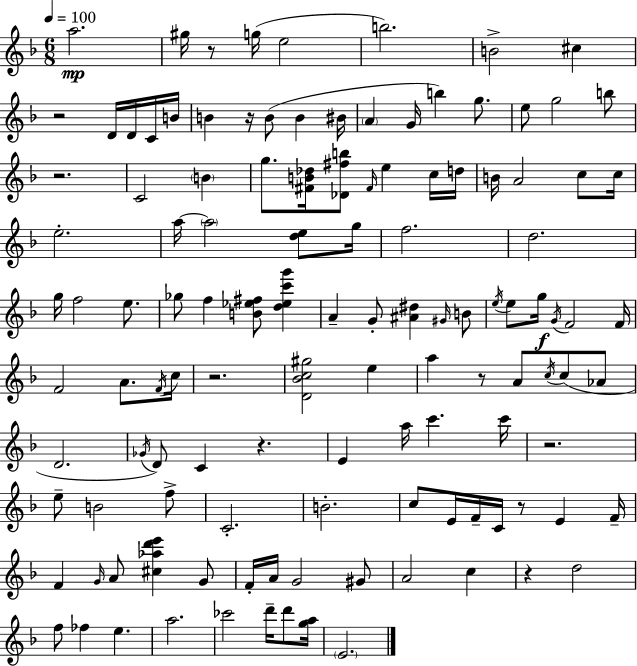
X:1
T:
M:6/8
L:1/8
Q:1/4=100
K:Dm
!mp!a6 | ^g/2 z (=g/2 e4 | =b6) | !accent!=B4 ^c2 |
z4 D/2 D/2 C/2 =B/2 | =B2 z/2 (=B =B2 ^B/2 | A2 G/2 =b2) g3/2 | e g4 =b |
z6 | C4 =B2 | g3/2 [^F=B_d]/2 [_D^f=b] {^F/2} e2 c/2 =d/2 | =B/2 A4 c c/2 |
.e6 | a/2- a4 [de] g/2 | f6 | d6 |
g/2 f4 e3/2 | _g f2 [=B_e^f] [d_ec'=g']2 | !tenuto!A2 .G [^A^d]2 {^G/2} =B | {/e/2} e !f!g/2 {/G/2} F4 F/2 |
F4 A3/2 {/F/2} c/2 | z6 | [DBc^g]4 e2 | a2 z A {/c/2} (c _A |
D6 | {/_G/2} D) C2 z3 | E2 a/2 c'3 c'/2 | z6 |
!tenuto!e =B4 !accent!f | .C6 | .=B6 | c E/2 !tenuto!F/2 C/2 z E2 !tenuto!F/2 |
F2 {G/2} A [^c_ad'e']2 G | .F/2 A/2 G4 ^G | A4 c2 | z2 d4 |
f _f2 e3 | a6 | _c'4 !tenuto!d'/2 d' [ga]/2 | E6 |]